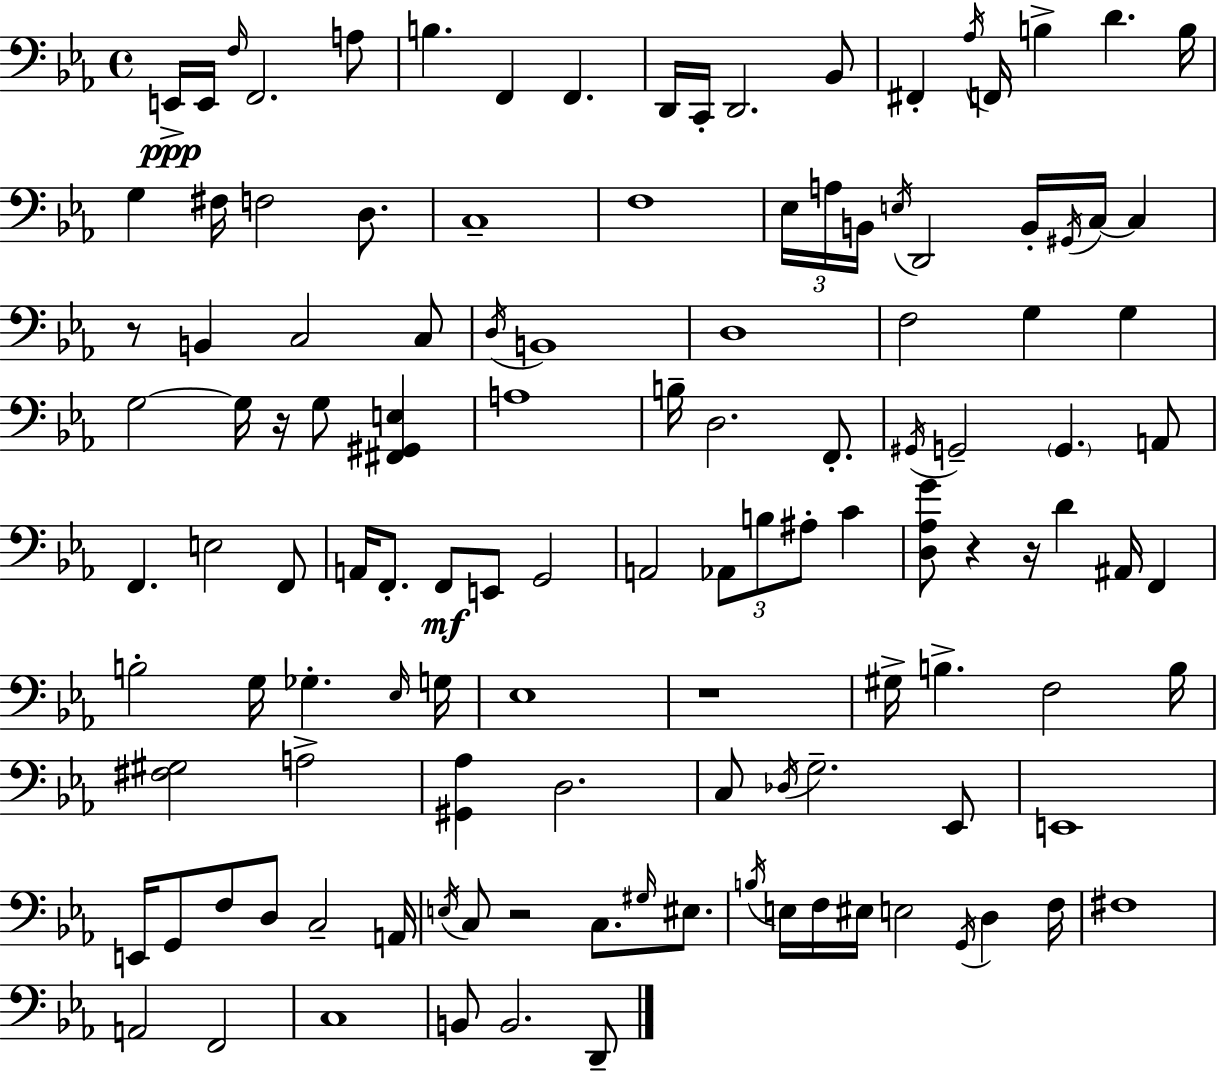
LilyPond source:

{
  \clef bass
  \time 4/4
  \defaultTimeSignature
  \key ees \major
  e,16->\ppp e,16 \grace { f16 } f,2. a8 | b4. f,4 f,4. | d,16 c,16-. d,2. bes,8 | fis,4-. \acciaccatura { aes16 } f,16 b4-> d'4. b16 | \break g4 fis16 f2 d8. | c1-- | f1 | \tuplet 3/2 { ees16 a16 b,16 } \acciaccatura { e16 } d,2 b,16-. \acciaccatura { gis,16 } c16~ c4 | \break r8 b,4 c2 c8 | \acciaccatura { d16 } b,1 | d1 | f2 g4 g4 | \break g2~ g16 r16 g8 <fis, gis, e>4 | a1 | b16-- d2. f,8.-. | \acciaccatura { gis,16 } g,2-- \parenthesize g,4. a,8 | \break f,4. e2 f,8 | a,16 f,8.-. f,8\mf e,8 g,2 | a,2 \tuplet 3/2 { aes,8 b8 ais8-. } c'4 | <d aes g'>8 r4 r16 d'4 ais,16 f,4 | \break b2-. g16 ges4.-. \grace { ees16 } g16 | ees1 | r1 | gis16-> b4.-> f2 b16 | \break <fis gis>2 a2-> | <gis, aes>4 d2. | c8 \acciaccatura { des16 } g2.-- ees,8 | e,1 | \break e,16 g,8 f8 d8 c2-- a,16 | \acciaccatura { e16 } c8 r2 c8. \grace { gis16 } eis8. | \acciaccatura { b16 } e16 f16 eis16 e2 \acciaccatura { g,16 } d4 f16 | fis1 | \break a,2 f,2 | c1 | b,8 b,2. d,8-- | \bar "|."
}